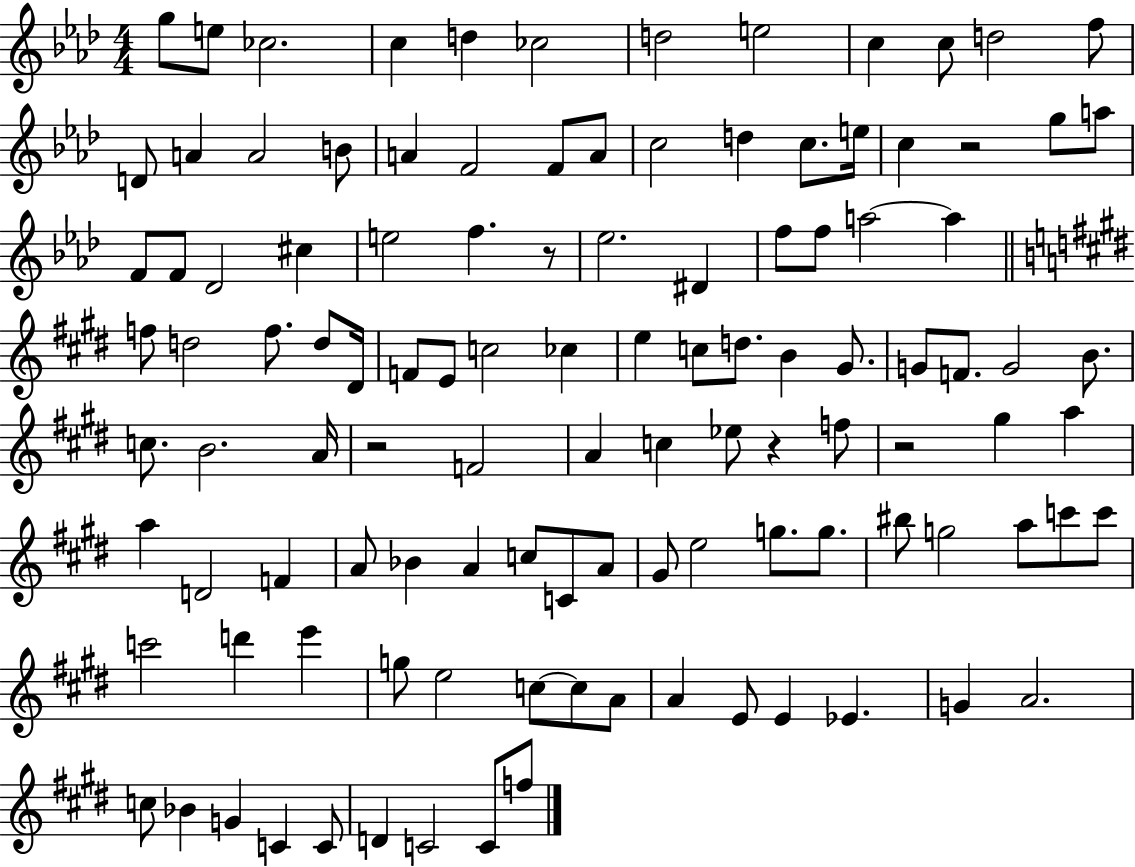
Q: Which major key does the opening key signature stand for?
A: Ab major